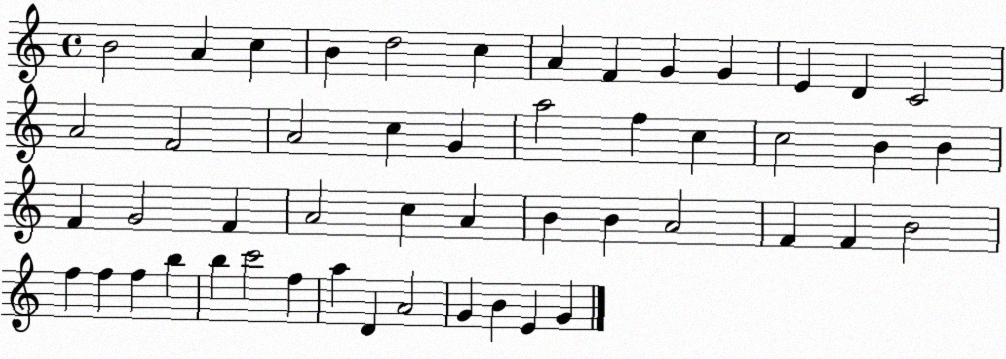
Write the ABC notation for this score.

X:1
T:
M:C
L:1/8
K:C
B4 A2 c2 | B2 d4 c2 | A2 F2 G2 G2 | E2 D2 C4 |
A4 F4 | A4 c2 G2 | a4 f2 c2 | c4 B2 B2 |
F2 G4 F2 | A4 c2 A2 | B2 B2 A4 | F2 F2 B4 |
f2 f2 f2 b2 | b2 c'4 f2 | a2 D2 A4 | G2 B2 E2 G2 |]